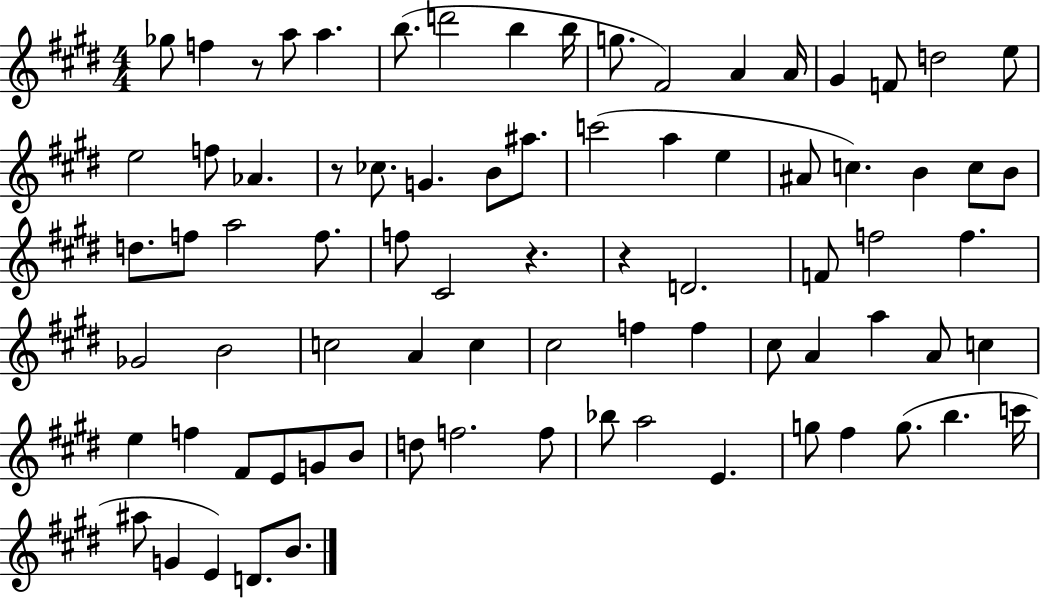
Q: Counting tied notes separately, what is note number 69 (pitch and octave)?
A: G5